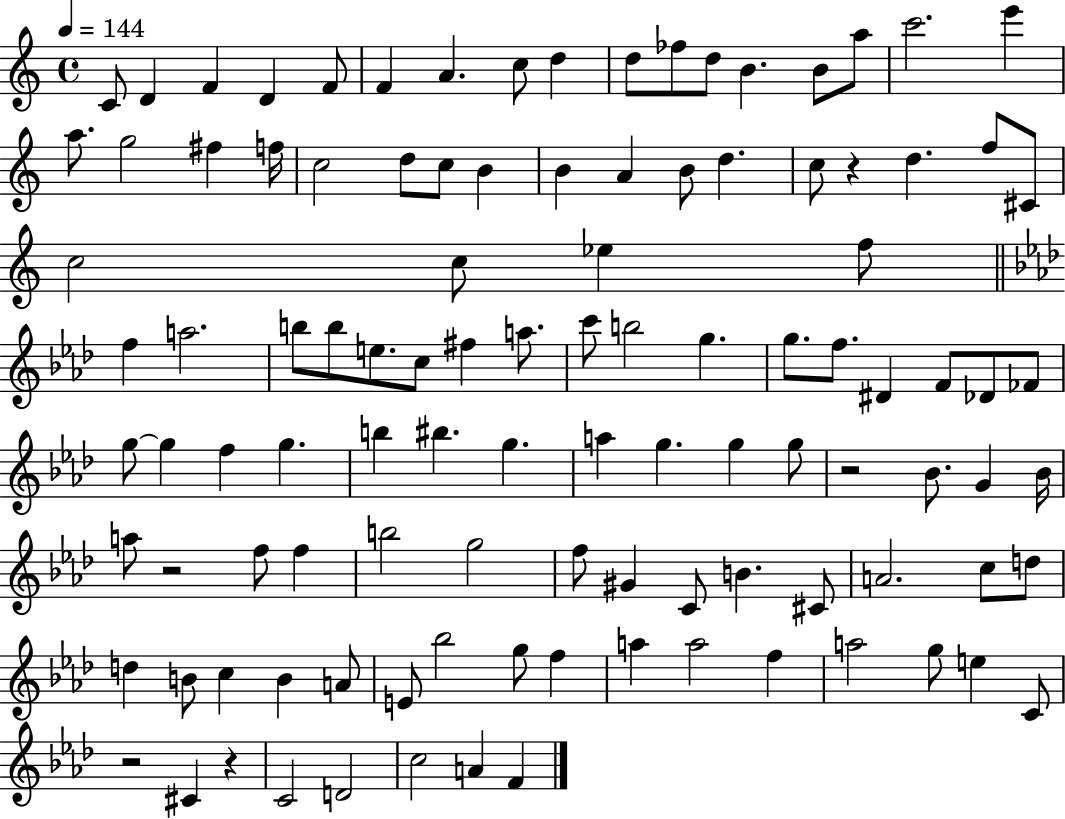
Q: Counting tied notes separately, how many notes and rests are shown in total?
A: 108